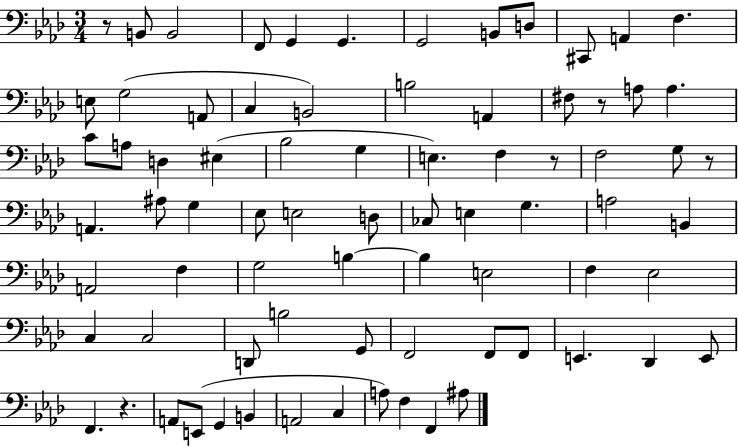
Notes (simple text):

R/e B2/e B2/h F2/e G2/q G2/q. G2/h B2/e D3/e C#2/e A2/q F3/q. E3/e G3/h A2/e C3/q B2/h B3/h A2/q F#3/e R/e A3/e A3/q. C4/e A3/e D3/q E#3/q Bb3/h G3/q E3/q. F3/q R/e F3/h G3/e R/e A2/q. A#3/e G3/q Eb3/e E3/h D3/e Cb3/e E3/q G3/q. A3/h B2/q A2/h F3/q G3/h B3/q B3/q E3/h F3/q Eb3/h C3/q C3/h D2/e B3/h G2/e F2/h F2/e F2/e E2/q. Db2/q E2/e F2/q. R/q. A2/e E2/e G2/q B2/q A2/h C3/q A3/e F3/q F2/q A#3/e